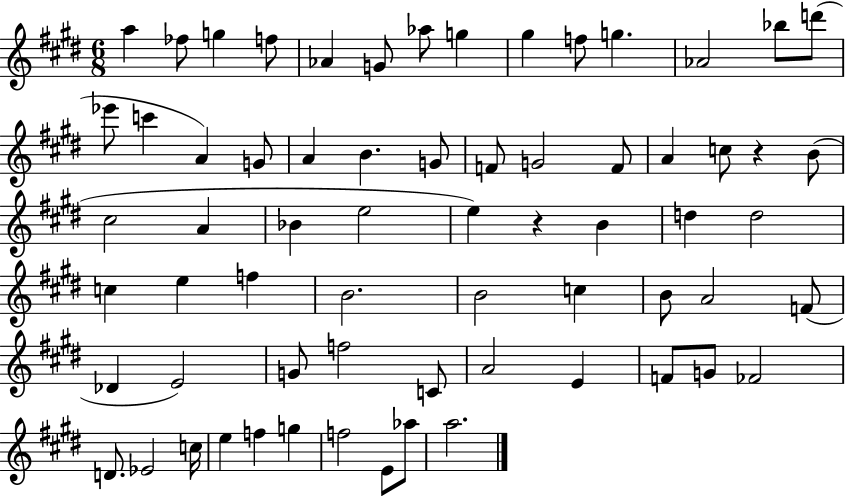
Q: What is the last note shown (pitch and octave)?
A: A5